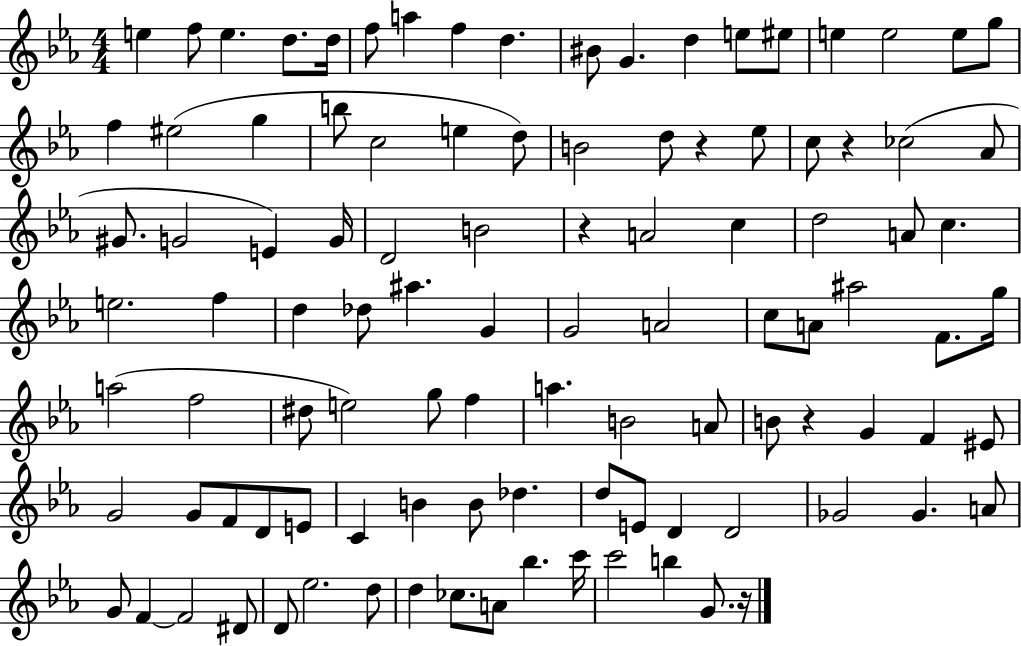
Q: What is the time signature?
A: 4/4